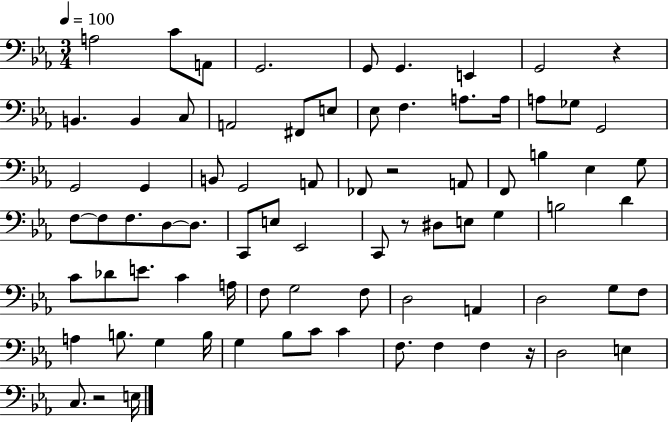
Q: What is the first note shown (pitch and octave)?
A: A3